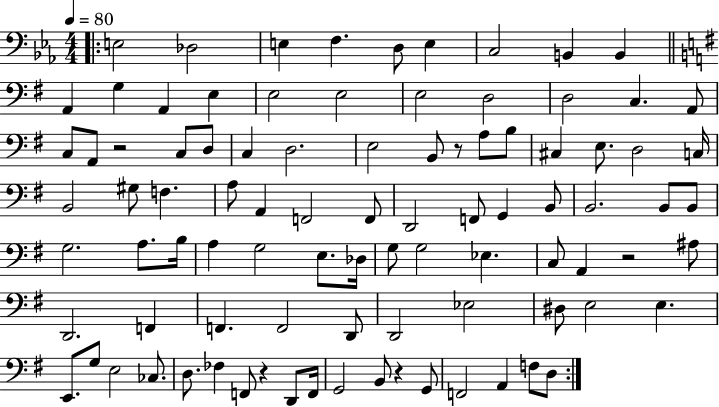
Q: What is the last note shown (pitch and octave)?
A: D3